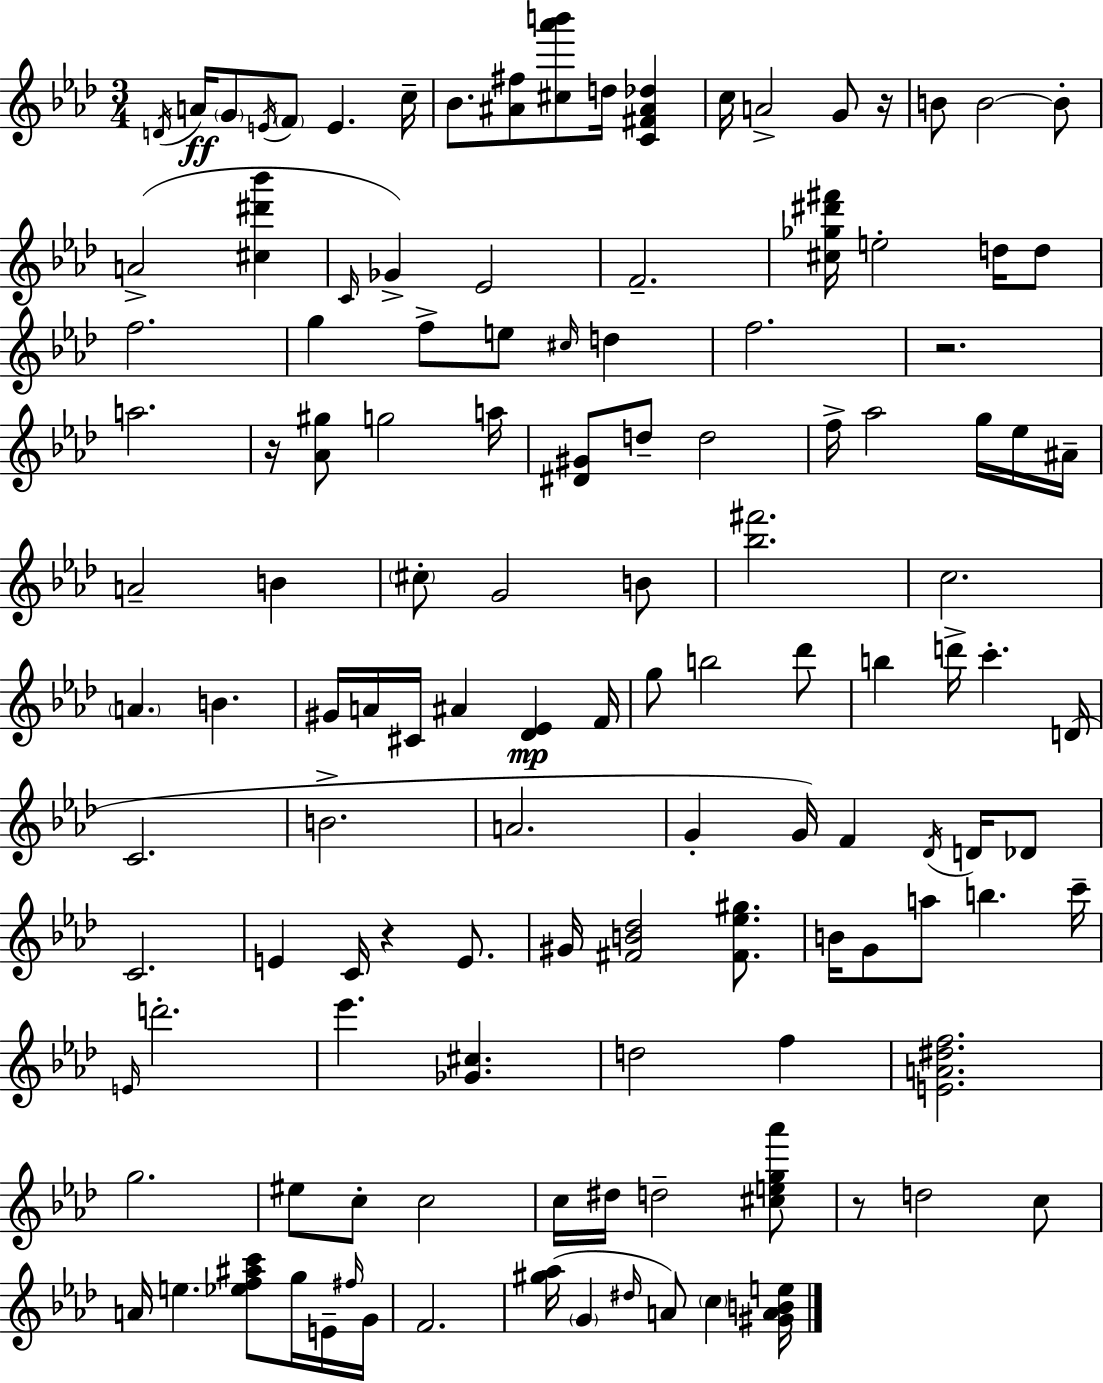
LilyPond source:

{
  \clef treble
  \numericTimeSignature
  \time 3/4
  \key aes \major
  \acciaccatura { d'16 }\ff a'16 \parenthesize g'8 \acciaccatura { e'16 } \parenthesize f'8 e'4. c''16-- | bes'8. <ais' fis''>8 <cis'' aes''' b'''>8 d''16 <c' fis' ais' des''>4 | c''16 a'2-> g'8 r16 | b'8 b'2~ b'8-. | \break a'2->( <cis'' dis''' bes'''>4 | \grace { c'16 } ges'4->) ees'2 | f'2.-- | <cis'' ges'' dis''' fis'''>16 e''2-. d''16 d''8 | \break f''2. | g''4 f''8-> e''8 \grace { cis''16 } d''4 | f''2. | r2. | \break a''2. | r16 <aes' gis''>8 g''2 a''16 | <dis' gis'>8 d''8-- d''2 | f''16-> aes''2 g''16 ees''16 ais'16-- | \break a'2-- b'4 | \parenthesize cis''8-. g'2 b'8 | <bes'' fis'''>2. | c''2. | \break \parenthesize a'4. b'4. | gis'16 a'16 cis'16 ais'4 <des' ees'>4\mp f'16 | g''8 b''2 des'''8 | b''4 d'''16-> c'''4.-. d'16( | \break c'2. | b'2.-> | a'2. | g'4-. g'16) f'4 \acciaccatura { des'16 } d'16 des'8 | \break c'2. | e'4 c'16 r4 e'8. | gis'16 <fis' b' des''>2 <fis' ees'' gis''>8. | b'16 g'8 a''8 b''4. c'''16-- | \break \grace { e'16 } d'''2.-. | ees'''4. <ges' cis''>4. | d''2 f''4 | <e' a' dis'' f''>2. | \break g''2. | eis''8 c''8-. c''2 | c''16 dis''16 d''2-- <cis'' e'' g'' aes'''>8 | r8 d''2 c''8 | \break a'16 e''4. <ees'' f'' ais'' c'''>8 g''16 e'16-- \grace { fis''16 } g'16 | f'2. | <gis'' aes''>16( \parenthesize g'4 \grace { dis''16 }) a'8 \parenthesize c''4 <gis' a' b' e''>16 | \bar "|."
}